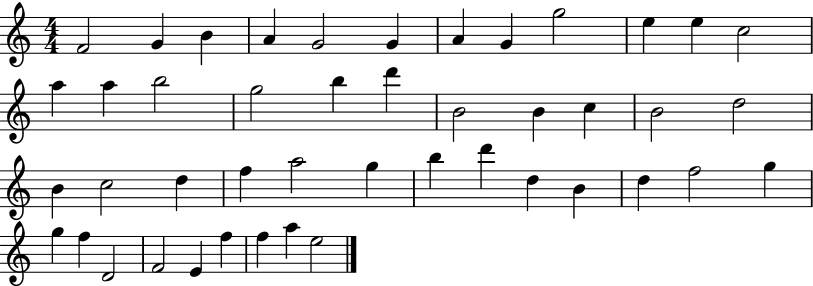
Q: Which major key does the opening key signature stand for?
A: C major